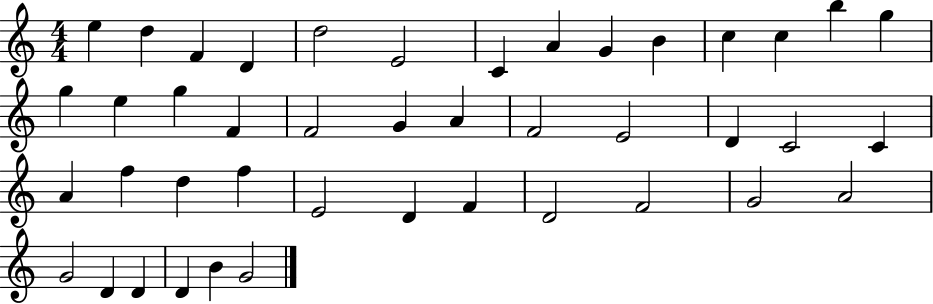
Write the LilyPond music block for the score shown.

{
  \clef treble
  \numericTimeSignature
  \time 4/4
  \key c \major
  e''4 d''4 f'4 d'4 | d''2 e'2 | c'4 a'4 g'4 b'4 | c''4 c''4 b''4 g''4 | \break g''4 e''4 g''4 f'4 | f'2 g'4 a'4 | f'2 e'2 | d'4 c'2 c'4 | \break a'4 f''4 d''4 f''4 | e'2 d'4 f'4 | d'2 f'2 | g'2 a'2 | \break g'2 d'4 d'4 | d'4 b'4 g'2 | \bar "|."
}